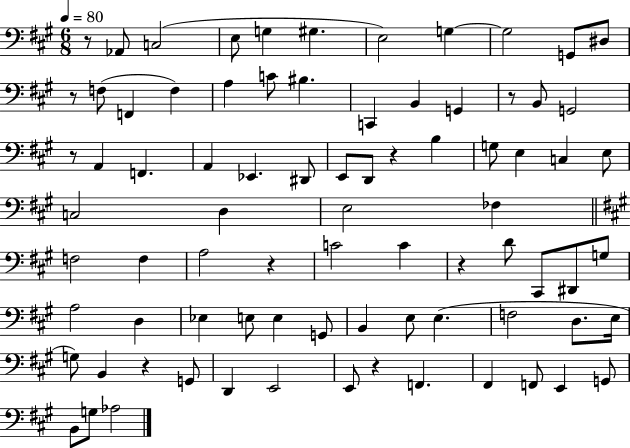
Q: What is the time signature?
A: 6/8